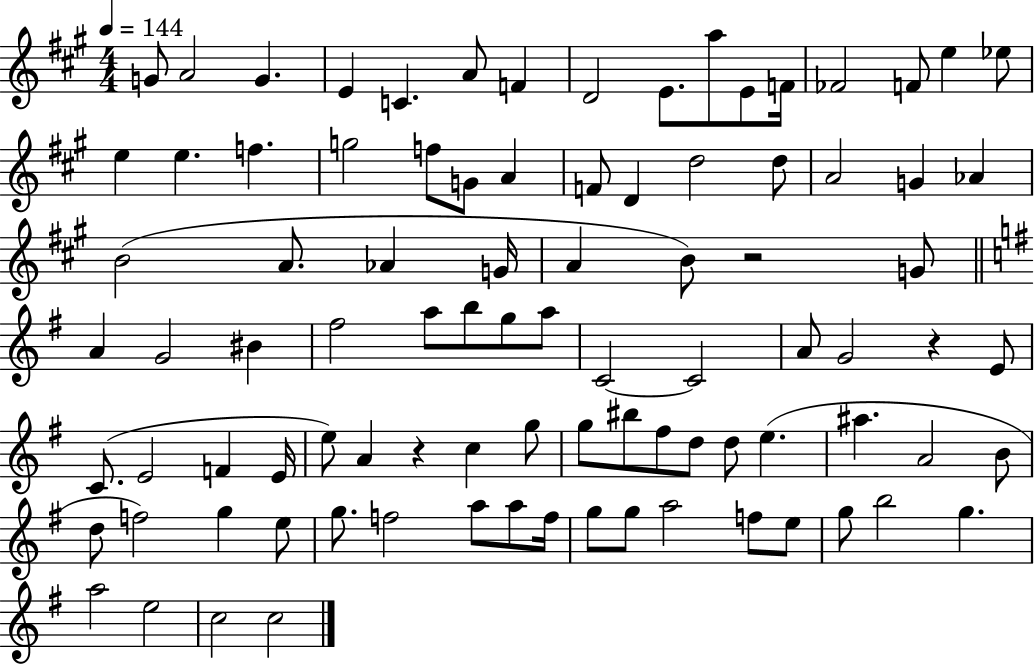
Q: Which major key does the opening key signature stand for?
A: A major